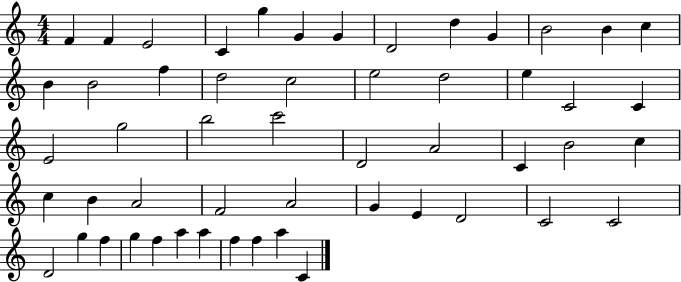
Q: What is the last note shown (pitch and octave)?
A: C4